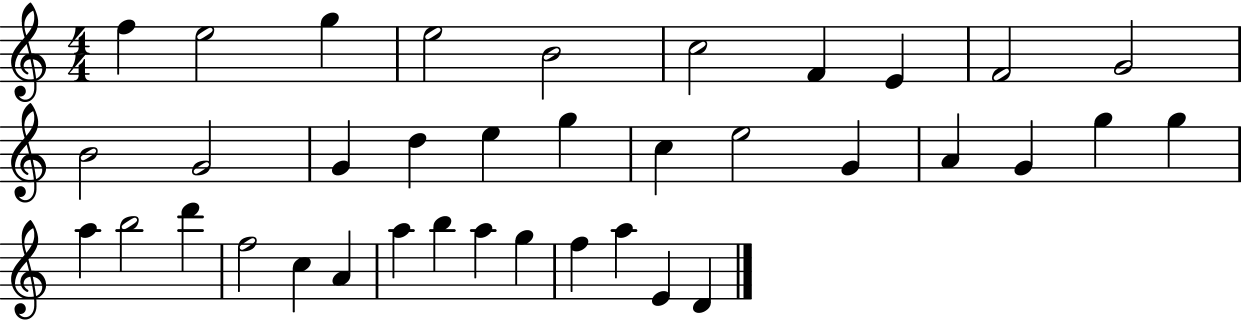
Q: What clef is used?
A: treble